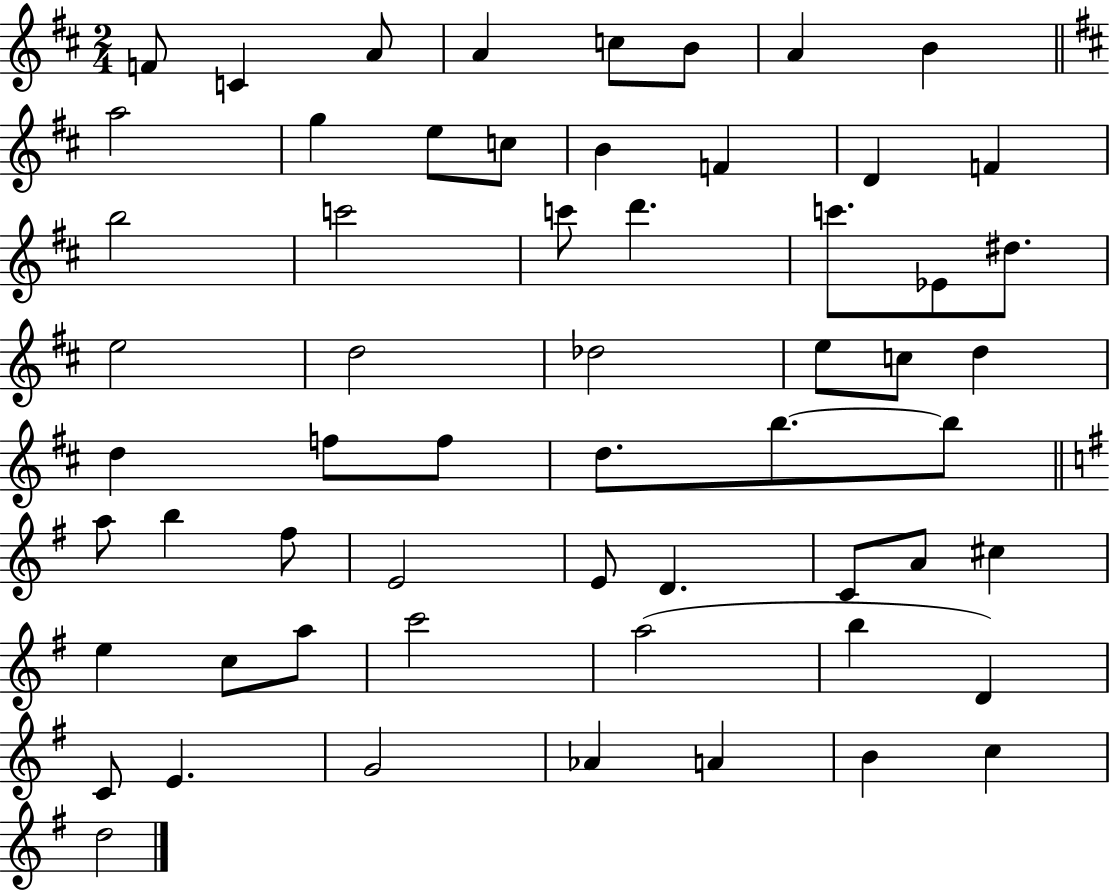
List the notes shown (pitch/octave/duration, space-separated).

F4/e C4/q A4/e A4/q C5/e B4/e A4/q B4/q A5/h G5/q E5/e C5/e B4/q F4/q D4/q F4/q B5/h C6/h C6/e D6/q. C6/e. Eb4/e D#5/e. E5/h D5/h Db5/h E5/e C5/e D5/q D5/q F5/e F5/e D5/e. B5/e. B5/e A5/e B5/q F#5/e E4/h E4/e D4/q. C4/e A4/e C#5/q E5/q C5/e A5/e C6/h A5/h B5/q D4/q C4/e E4/q. G4/h Ab4/q A4/q B4/q C5/q D5/h